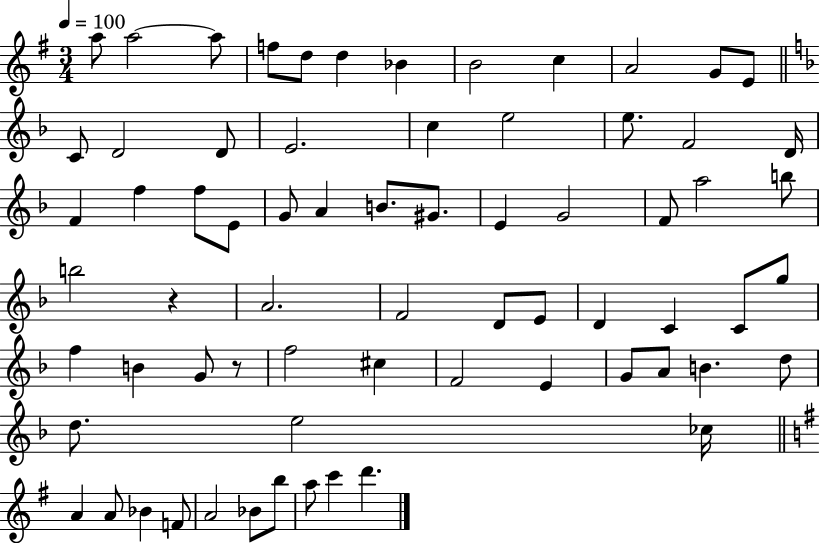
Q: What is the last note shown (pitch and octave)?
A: D6